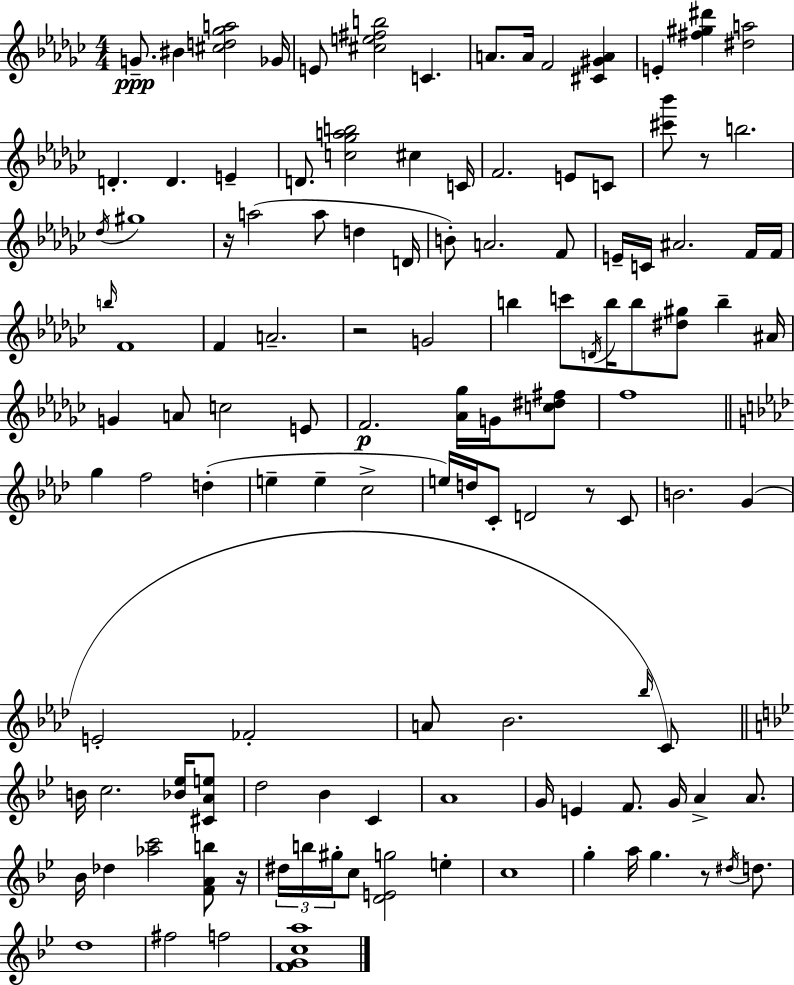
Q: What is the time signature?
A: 4/4